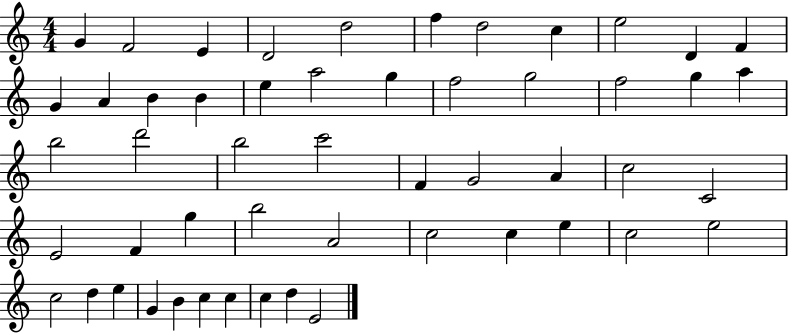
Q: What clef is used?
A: treble